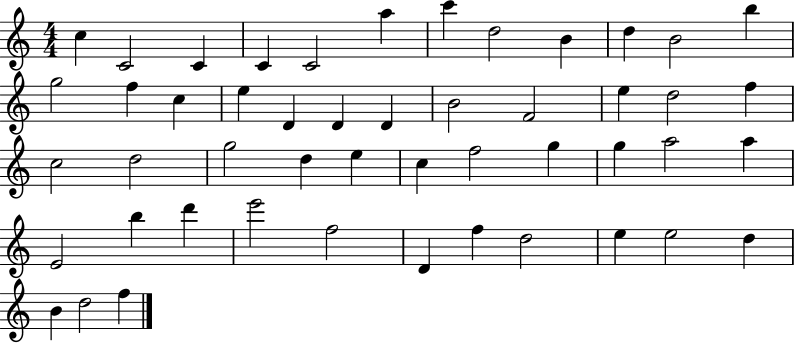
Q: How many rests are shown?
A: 0